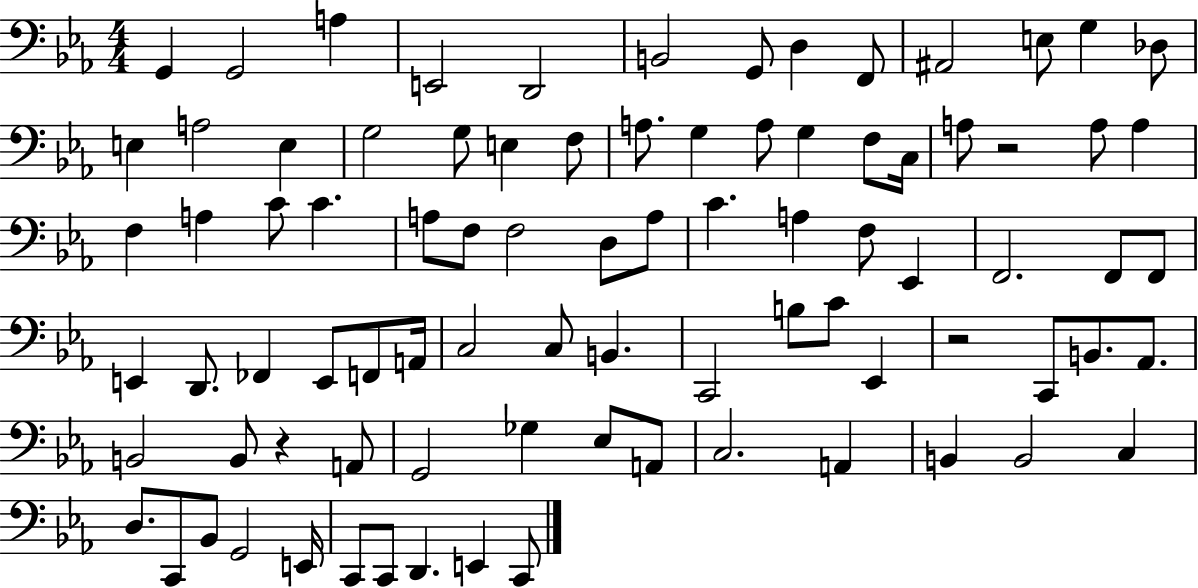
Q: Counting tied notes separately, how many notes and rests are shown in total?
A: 86